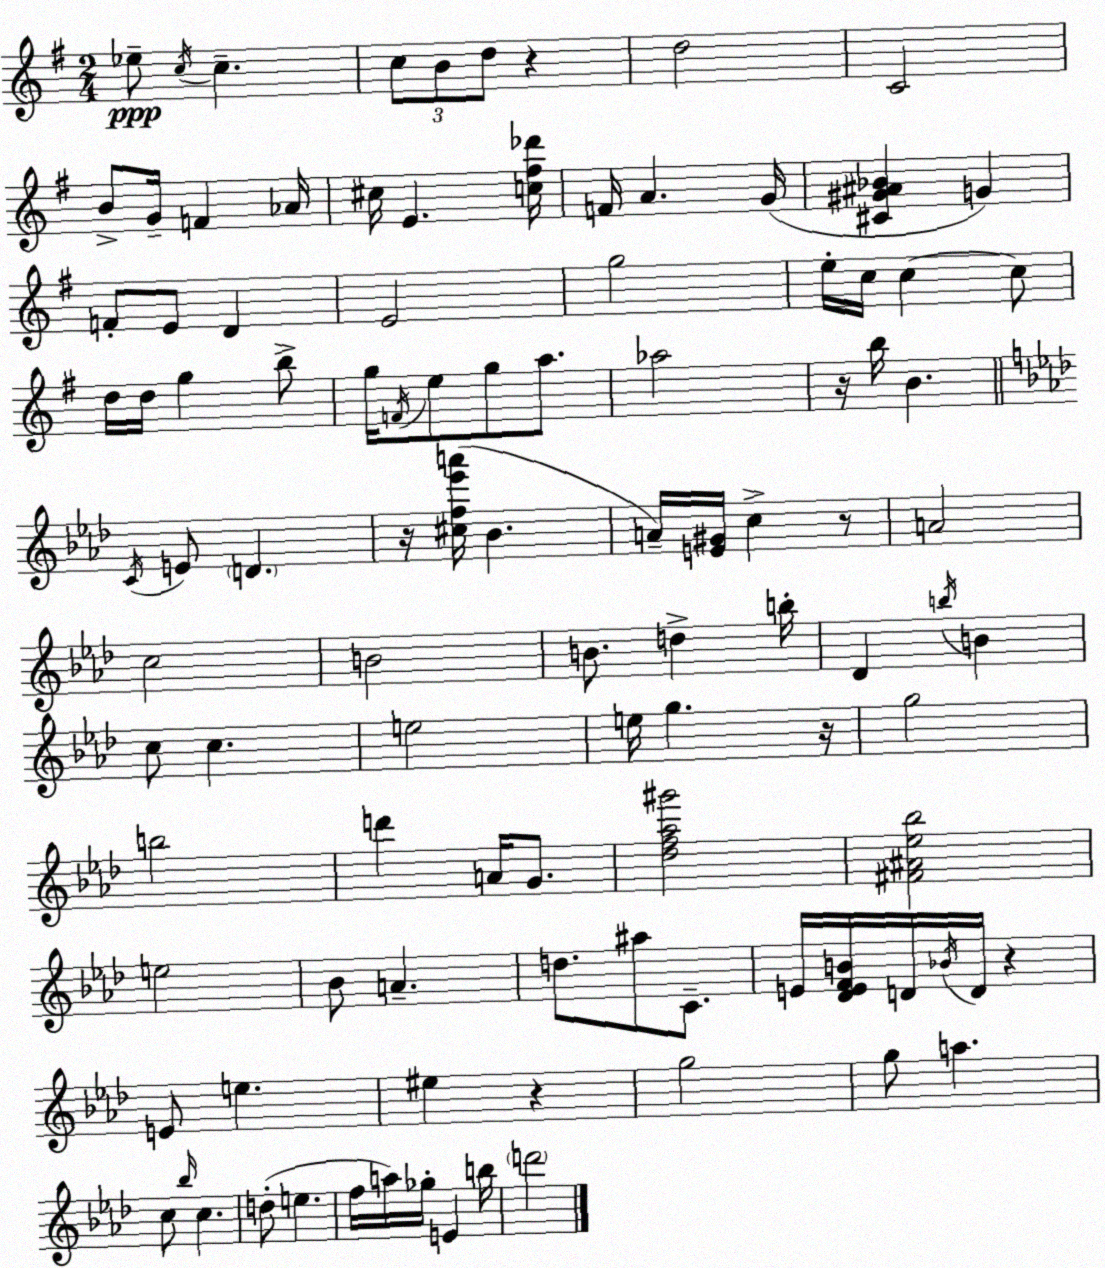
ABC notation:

X:1
T:
M:2/4
L:1/8
K:Em
!ppp!!tenuto!_e {/c/2} !tenuto!c3 | (3c B d z2 | d4 | C4 |
!accent!B !tenuto!G/2 =F2 _A/2 | ^c/2 E3 [=cf_d']/2 | =F/2 A3 (G/2 | [^C^G^A_B]2 =G2) |
.=F E D2 | E4 | g4 | .e/2 c/2 c2- c |
d/2 d/2 g2 !accent!b | g/2 {/=F/2} e g a3/2 | _a4 | z/2 b/2 B3 ||
K:Fm
{/C/2} =E =D3 | z/2 ([^cfe'=a']/2 B3 | !tenuto!=A/2) [=E^G]/2 !accent!c2 z | =A4 |
c4 | =B4 | =B3/2 !accent!=d2 .=b/2 | D2 {/=b/2} =B2 |
c c3 | =e4 | =e/2 g3 z/2 | g4 |
=b4 | =d'2 =A/2 G3/2 | [dfa^g']4 | [^F^Aeb]4 |
=e4 | B !tenuto!=A3 | =d3/2 ^a !tenuto!C3/2 | =E/2 [D=EF=B]/2 =D/2 {/_B/2} =D/2 z2 |
=E =e3 | ^e2 z2 | g4 | g =a3 |
c {b/2} c3 | (.=d =e3 | f/2 =a/2) ._g/2 =E2 =b/2 | =d'4 |]